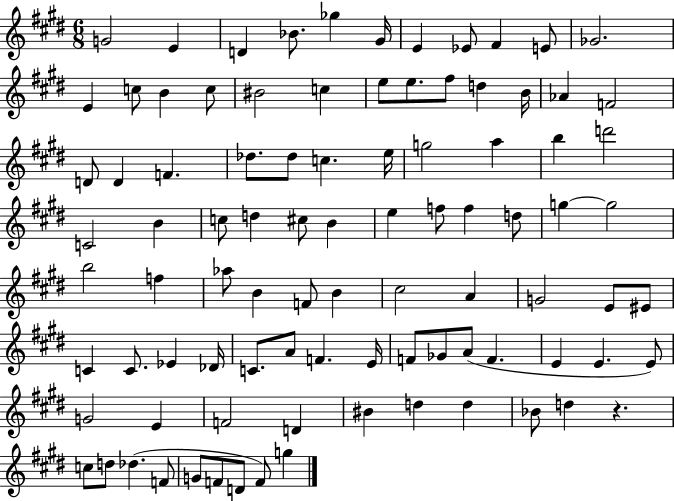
X:1
T:
M:6/8
L:1/8
K:E
=G4 E2 | =D2 _B3/2 _g2 ^G/2 | E2 _E F2 =E | _G6 |
E2 =c B2 =c | ^B4 =c2 | e e3/2 f =d2 B/2 | _A2 =F4 |
=D =D2 =F3 | _d3/2 _d =c3 e/2 | =g4 a2 | b2 =d'4 |
=C4 B2 | =c =d2 ^c B2 | e2 =f =f2 =d | =g2- =g4 |
b4 =f2 | _a B2 =F B2 | c4 A2 | =G4 E ^E |
=C2 =C3/2 _E2 _D/2 | =C3/2 A =F3 E/2 | =F _G (A =F3 | E2 E3 E) |
=G4 E2 | =F4 =D2 | ^B2 =d2 =d2 | _B =d2 z3 |
=c =d (_d3 =F | =G =F =D =F) =g2 |]